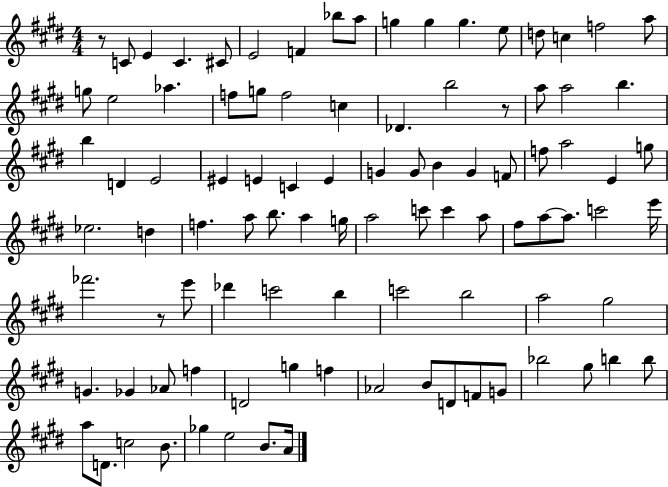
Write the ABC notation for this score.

X:1
T:
M:4/4
L:1/8
K:E
z =C E2 =C3 ^C | E4 =F2 _b a | =g2 =g2 =g3 e | =d =c2 =f4 a |
=g e4 _a3 | =f =g =f4 =c2 | _D3 b4 z | a a4 b3 |
b2 =D2 E4 | ^E2 =E2 =C2 =E2 | =G2 =G B2 =G2 =F | =f a4 E2 =g |
_e6 =d2 | =f3 a b3/2 a2 =g/2 | a4 =c' =c'2 a | f a- a3/2 =c'4 e'/2 |
_f'6 z e' | _d'2 =c'4 b2 | =c'4 b4 | a4 g4 |
=G3 _G2 _A =f2 | =D4 =g2 =f2 | _A4 B =D =F =G | _b4 g =b2 =b |
a =D3/2 =c4 B3/2 | _g2 e4 B3/2 A/2 |]